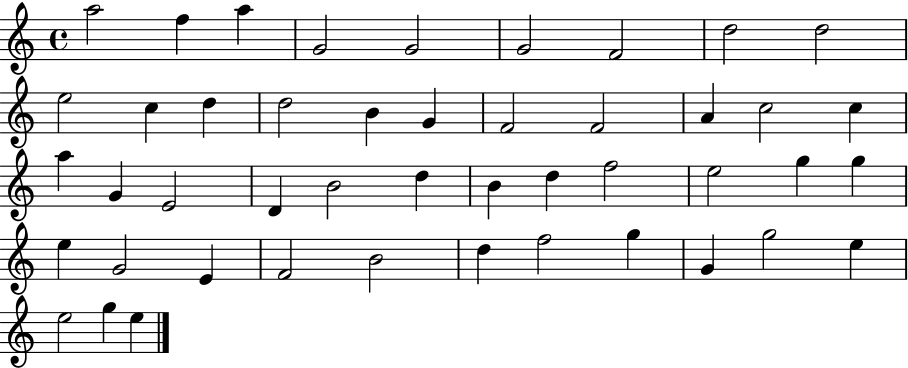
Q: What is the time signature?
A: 4/4